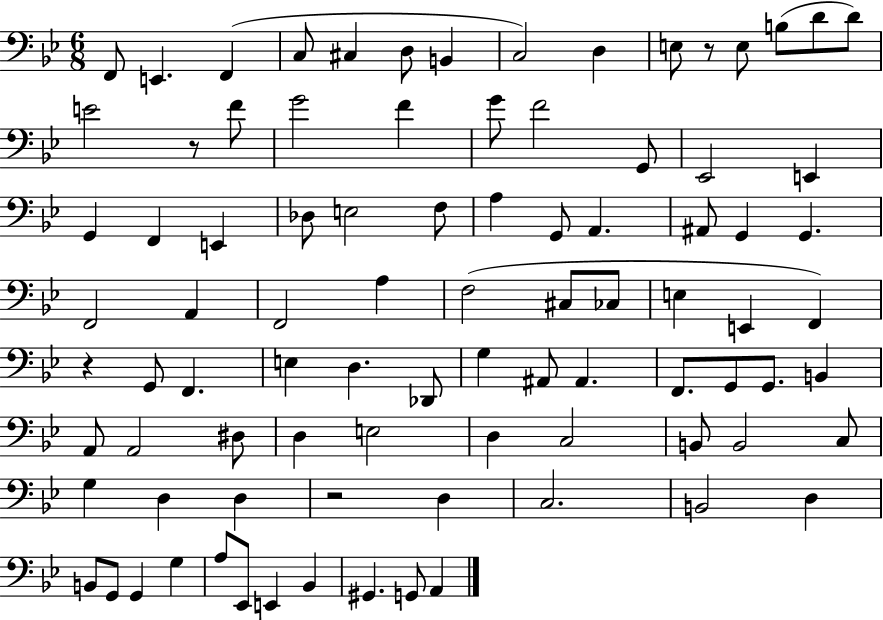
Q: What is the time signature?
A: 6/8